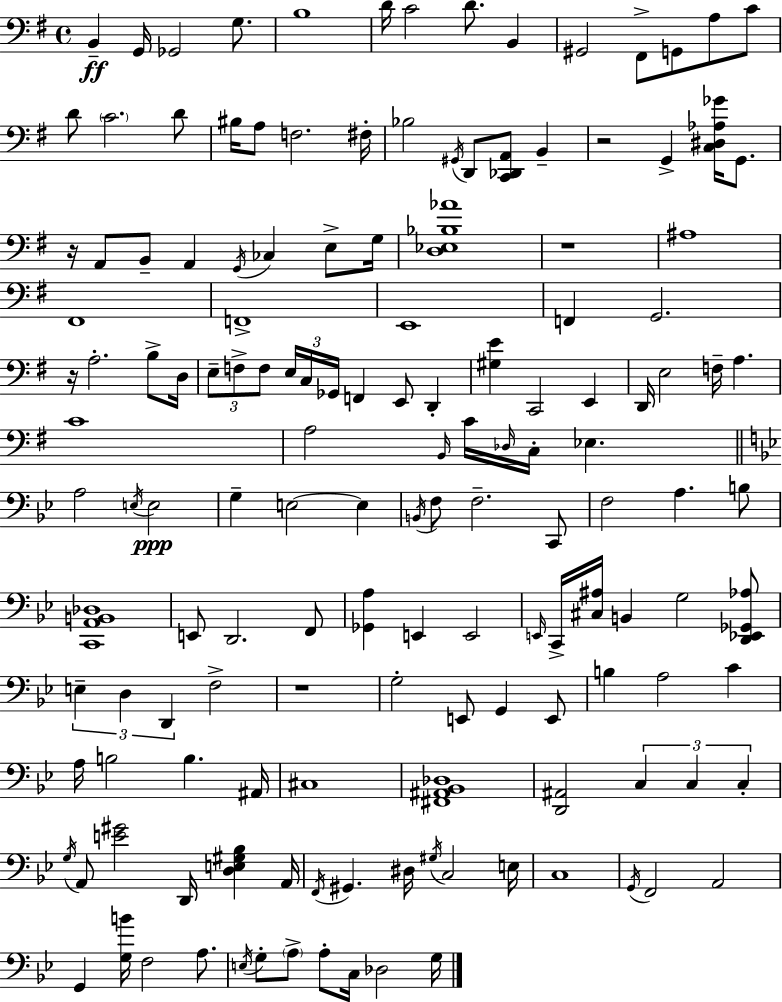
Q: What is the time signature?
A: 4/4